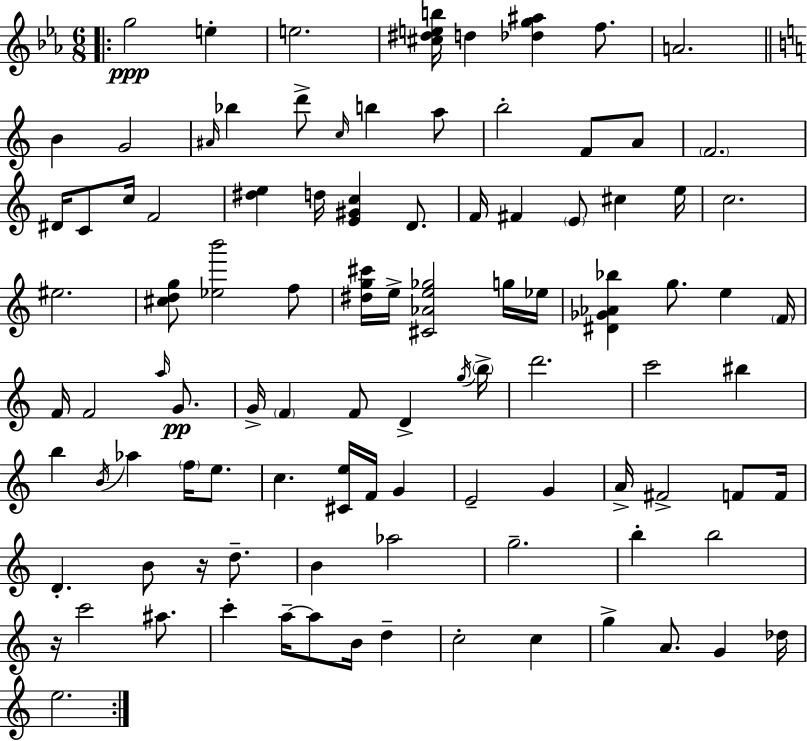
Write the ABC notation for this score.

X:1
T:
M:6/8
L:1/8
K:Eb
|: !ppp!g4 .=e2 | =e6 | [^c^d=e=b]/2 =d2 [_dg^a]2 f3/2 | =A6 ||
K:C
B2 G4 | {^A/2} _b2 !accent!d' {c/2} =b2 =a | .b4 F A | F6 |
^D/2 C c/2 F4 | [^de]2 =d/2 [E^Gc]2 =D3/2 | F/2 ^F2 E ^c2 e/2 | c6 |
^e6 | [^cdg] [_eb']4 f | [^dg^c']/2 !accent!e/2 [^C_Ae_g]4 =g/2 _e/2 | [^D_G_A_b]2 =g3/2 e2 F/2 |
F/2 F4 {a/2} !pp!G3/2 | !accent!G/2 F2 F !accent!D2 {/g/2} !accent!b/2 | d'6 | c'4 ^b2 |
b2 {/B/2} _a2 f/2 e3/2 | c3 [^Ce]/2 F/2 G2 | !tenuto!E4 G2 | !accent!A/2 !accent!^F4 =F =F/2 |
.D3 B z/2 !tenuto!d3/2 | B2 _a4 | !tenuto!g6 | .b2 b4 |
z/2 c'4 ^a3/2 | .c'2 !tenuto!a/2- a B/2 !tenuto!d2 | .c4 c2 | !accent!g2 A3/2 G2 _d/2 |
e6 :|